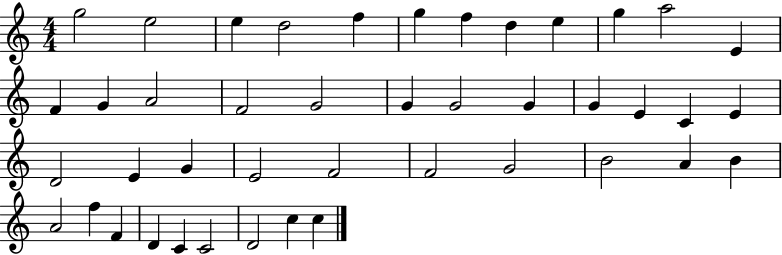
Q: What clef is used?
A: treble